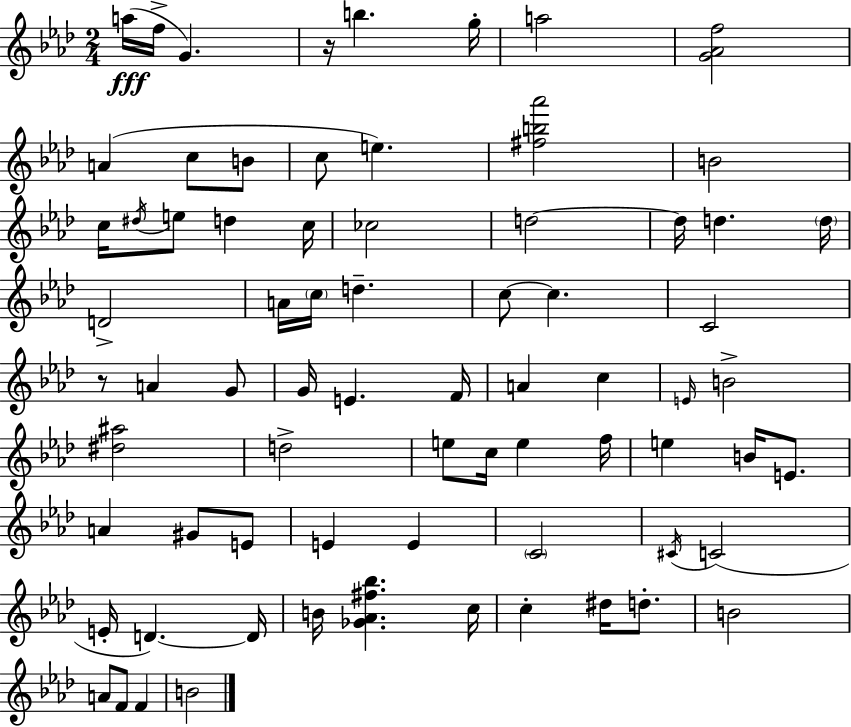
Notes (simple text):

A5/s F5/s G4/q. R/s B5/q. G5/s A5/h [G4,Ab4,F5]/h A4/q C5/e B4/e C5/e E5/q. [F#5,B5,Ab6]/h B4/h C5/s {D#5/s} E5/e D5/q C5/s Cb5/h D5/h D5/s D5/q. D5/s D4/h A4/s C5/s D5/q. C5/e C5/q. C4/h R/e A4/q G4/e G4/s E4/q. F4/s A4/q C5/q {E4/s} B4/h [D#5,A#5]/h D5/h E5/e C5/s E5/q F5/s E5/q B4/s E4/e. A4/q G#4/e E4/e E4/q E4/q C4/h {C#4/s} C4/h E4/s D4/q. D4/s B4/s [Gb4,Ab4,F#5,Bb5]/q. C5/s C5/q D#5/s D5/e. B4/h A4/e F4/e F4/q B4/h